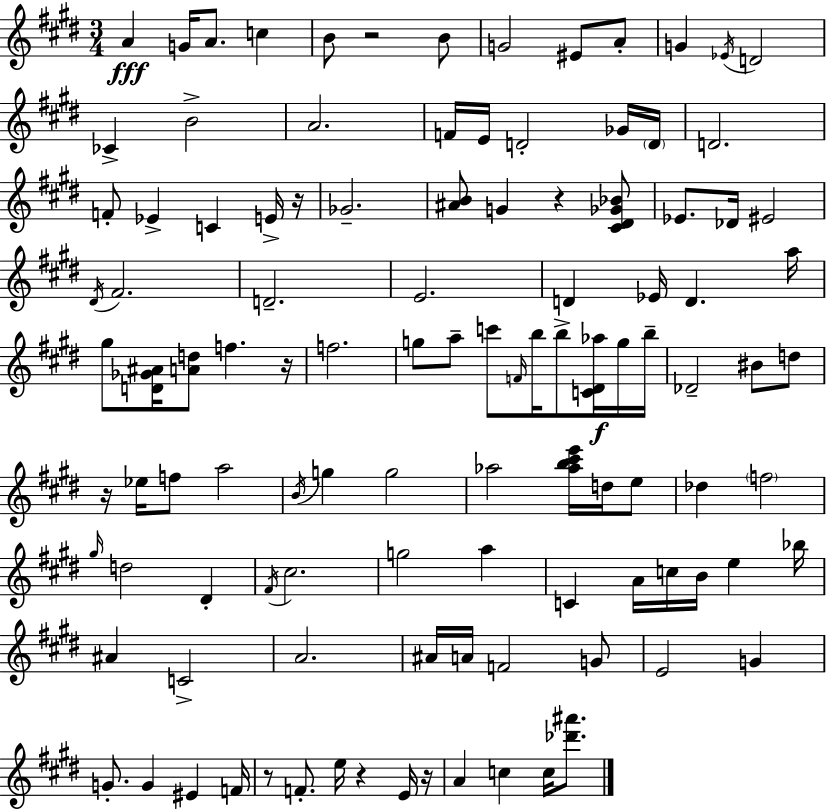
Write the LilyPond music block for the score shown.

{
  \clef treble
  \numericTimeSignature
  \time 3/4
  \key e \major
  a'4\fff g'16 a'8. c''4 | b'8 r2 b'8 | g'2 eis'8 a'8-. | g'4 \acciaccatura { ees'16 } d'2 | \break ces'4-> b'2-> | a'2. | f'16 e'16 d'2-. ges'16 \parenthesize d'16 | d'2. | \break f'8-. ees'4-> c'4 e'16-> r16 | ges'2.-- | <ais' b'>8 g'4 r4 <cis' dis' ges' bes'>8 | ees'8. des'16 eis'2 | \break \acciaccatura { dis'16 } fis'2. | d'2.-- | e'2. | d'4 ees'16 d'4. a''16 | \break gis''8 <d' ges' ais'>16 <a' d''>8 f''4. r16 | f''2. | g''8 a''8-- c'''8 \grace { f'16 } b''16 b''8-> <c' dis' aes''>16\f g''16 b''16-- | des'2-- bis'8 d''8 | \break r16 ees''16 f''8 a''2 | \acciaccatura { b'16 } g''4 g''2 | aes''2 <aes'' b'' cis''' e'''>16 d''16 e''8 | des''4 \parenthesize f''2 | \break \grace { gis''16 } d''2 dis'4-. | \acciaccatura { fis'16 } cis''2. | g''2 a''4 | c'4 a'16 c''16 b'16 e''4 bes''16 | \break ais'4 c'2-> | a'2. | ais'16 a'16 f'2 g'8 | e'2 g'4 | \break g'8.-. g'4 eis'4 f'16 | r8 f'8.-. e''16 r4 e'16 r16 | a'4 c''4 c''16 <des''' ais'''>8. | \bar "|."
}